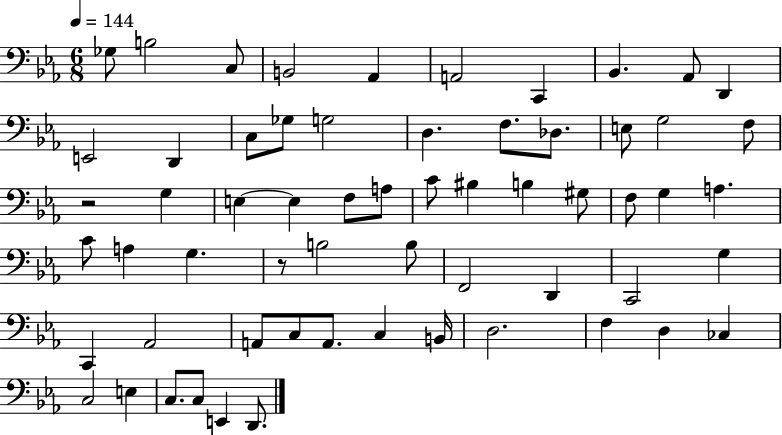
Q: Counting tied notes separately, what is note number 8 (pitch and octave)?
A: Bb2